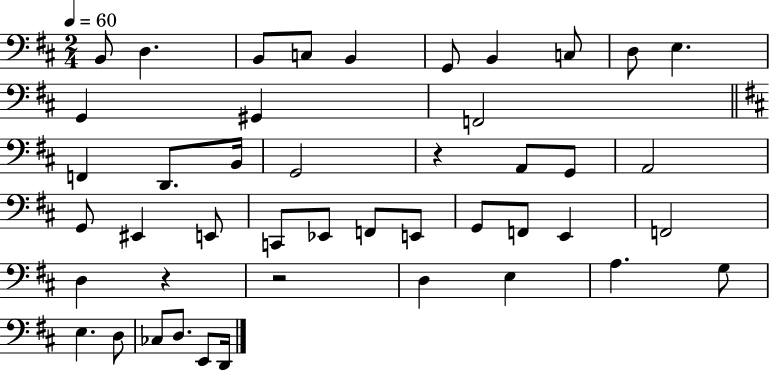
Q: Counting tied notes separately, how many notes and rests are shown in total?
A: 45